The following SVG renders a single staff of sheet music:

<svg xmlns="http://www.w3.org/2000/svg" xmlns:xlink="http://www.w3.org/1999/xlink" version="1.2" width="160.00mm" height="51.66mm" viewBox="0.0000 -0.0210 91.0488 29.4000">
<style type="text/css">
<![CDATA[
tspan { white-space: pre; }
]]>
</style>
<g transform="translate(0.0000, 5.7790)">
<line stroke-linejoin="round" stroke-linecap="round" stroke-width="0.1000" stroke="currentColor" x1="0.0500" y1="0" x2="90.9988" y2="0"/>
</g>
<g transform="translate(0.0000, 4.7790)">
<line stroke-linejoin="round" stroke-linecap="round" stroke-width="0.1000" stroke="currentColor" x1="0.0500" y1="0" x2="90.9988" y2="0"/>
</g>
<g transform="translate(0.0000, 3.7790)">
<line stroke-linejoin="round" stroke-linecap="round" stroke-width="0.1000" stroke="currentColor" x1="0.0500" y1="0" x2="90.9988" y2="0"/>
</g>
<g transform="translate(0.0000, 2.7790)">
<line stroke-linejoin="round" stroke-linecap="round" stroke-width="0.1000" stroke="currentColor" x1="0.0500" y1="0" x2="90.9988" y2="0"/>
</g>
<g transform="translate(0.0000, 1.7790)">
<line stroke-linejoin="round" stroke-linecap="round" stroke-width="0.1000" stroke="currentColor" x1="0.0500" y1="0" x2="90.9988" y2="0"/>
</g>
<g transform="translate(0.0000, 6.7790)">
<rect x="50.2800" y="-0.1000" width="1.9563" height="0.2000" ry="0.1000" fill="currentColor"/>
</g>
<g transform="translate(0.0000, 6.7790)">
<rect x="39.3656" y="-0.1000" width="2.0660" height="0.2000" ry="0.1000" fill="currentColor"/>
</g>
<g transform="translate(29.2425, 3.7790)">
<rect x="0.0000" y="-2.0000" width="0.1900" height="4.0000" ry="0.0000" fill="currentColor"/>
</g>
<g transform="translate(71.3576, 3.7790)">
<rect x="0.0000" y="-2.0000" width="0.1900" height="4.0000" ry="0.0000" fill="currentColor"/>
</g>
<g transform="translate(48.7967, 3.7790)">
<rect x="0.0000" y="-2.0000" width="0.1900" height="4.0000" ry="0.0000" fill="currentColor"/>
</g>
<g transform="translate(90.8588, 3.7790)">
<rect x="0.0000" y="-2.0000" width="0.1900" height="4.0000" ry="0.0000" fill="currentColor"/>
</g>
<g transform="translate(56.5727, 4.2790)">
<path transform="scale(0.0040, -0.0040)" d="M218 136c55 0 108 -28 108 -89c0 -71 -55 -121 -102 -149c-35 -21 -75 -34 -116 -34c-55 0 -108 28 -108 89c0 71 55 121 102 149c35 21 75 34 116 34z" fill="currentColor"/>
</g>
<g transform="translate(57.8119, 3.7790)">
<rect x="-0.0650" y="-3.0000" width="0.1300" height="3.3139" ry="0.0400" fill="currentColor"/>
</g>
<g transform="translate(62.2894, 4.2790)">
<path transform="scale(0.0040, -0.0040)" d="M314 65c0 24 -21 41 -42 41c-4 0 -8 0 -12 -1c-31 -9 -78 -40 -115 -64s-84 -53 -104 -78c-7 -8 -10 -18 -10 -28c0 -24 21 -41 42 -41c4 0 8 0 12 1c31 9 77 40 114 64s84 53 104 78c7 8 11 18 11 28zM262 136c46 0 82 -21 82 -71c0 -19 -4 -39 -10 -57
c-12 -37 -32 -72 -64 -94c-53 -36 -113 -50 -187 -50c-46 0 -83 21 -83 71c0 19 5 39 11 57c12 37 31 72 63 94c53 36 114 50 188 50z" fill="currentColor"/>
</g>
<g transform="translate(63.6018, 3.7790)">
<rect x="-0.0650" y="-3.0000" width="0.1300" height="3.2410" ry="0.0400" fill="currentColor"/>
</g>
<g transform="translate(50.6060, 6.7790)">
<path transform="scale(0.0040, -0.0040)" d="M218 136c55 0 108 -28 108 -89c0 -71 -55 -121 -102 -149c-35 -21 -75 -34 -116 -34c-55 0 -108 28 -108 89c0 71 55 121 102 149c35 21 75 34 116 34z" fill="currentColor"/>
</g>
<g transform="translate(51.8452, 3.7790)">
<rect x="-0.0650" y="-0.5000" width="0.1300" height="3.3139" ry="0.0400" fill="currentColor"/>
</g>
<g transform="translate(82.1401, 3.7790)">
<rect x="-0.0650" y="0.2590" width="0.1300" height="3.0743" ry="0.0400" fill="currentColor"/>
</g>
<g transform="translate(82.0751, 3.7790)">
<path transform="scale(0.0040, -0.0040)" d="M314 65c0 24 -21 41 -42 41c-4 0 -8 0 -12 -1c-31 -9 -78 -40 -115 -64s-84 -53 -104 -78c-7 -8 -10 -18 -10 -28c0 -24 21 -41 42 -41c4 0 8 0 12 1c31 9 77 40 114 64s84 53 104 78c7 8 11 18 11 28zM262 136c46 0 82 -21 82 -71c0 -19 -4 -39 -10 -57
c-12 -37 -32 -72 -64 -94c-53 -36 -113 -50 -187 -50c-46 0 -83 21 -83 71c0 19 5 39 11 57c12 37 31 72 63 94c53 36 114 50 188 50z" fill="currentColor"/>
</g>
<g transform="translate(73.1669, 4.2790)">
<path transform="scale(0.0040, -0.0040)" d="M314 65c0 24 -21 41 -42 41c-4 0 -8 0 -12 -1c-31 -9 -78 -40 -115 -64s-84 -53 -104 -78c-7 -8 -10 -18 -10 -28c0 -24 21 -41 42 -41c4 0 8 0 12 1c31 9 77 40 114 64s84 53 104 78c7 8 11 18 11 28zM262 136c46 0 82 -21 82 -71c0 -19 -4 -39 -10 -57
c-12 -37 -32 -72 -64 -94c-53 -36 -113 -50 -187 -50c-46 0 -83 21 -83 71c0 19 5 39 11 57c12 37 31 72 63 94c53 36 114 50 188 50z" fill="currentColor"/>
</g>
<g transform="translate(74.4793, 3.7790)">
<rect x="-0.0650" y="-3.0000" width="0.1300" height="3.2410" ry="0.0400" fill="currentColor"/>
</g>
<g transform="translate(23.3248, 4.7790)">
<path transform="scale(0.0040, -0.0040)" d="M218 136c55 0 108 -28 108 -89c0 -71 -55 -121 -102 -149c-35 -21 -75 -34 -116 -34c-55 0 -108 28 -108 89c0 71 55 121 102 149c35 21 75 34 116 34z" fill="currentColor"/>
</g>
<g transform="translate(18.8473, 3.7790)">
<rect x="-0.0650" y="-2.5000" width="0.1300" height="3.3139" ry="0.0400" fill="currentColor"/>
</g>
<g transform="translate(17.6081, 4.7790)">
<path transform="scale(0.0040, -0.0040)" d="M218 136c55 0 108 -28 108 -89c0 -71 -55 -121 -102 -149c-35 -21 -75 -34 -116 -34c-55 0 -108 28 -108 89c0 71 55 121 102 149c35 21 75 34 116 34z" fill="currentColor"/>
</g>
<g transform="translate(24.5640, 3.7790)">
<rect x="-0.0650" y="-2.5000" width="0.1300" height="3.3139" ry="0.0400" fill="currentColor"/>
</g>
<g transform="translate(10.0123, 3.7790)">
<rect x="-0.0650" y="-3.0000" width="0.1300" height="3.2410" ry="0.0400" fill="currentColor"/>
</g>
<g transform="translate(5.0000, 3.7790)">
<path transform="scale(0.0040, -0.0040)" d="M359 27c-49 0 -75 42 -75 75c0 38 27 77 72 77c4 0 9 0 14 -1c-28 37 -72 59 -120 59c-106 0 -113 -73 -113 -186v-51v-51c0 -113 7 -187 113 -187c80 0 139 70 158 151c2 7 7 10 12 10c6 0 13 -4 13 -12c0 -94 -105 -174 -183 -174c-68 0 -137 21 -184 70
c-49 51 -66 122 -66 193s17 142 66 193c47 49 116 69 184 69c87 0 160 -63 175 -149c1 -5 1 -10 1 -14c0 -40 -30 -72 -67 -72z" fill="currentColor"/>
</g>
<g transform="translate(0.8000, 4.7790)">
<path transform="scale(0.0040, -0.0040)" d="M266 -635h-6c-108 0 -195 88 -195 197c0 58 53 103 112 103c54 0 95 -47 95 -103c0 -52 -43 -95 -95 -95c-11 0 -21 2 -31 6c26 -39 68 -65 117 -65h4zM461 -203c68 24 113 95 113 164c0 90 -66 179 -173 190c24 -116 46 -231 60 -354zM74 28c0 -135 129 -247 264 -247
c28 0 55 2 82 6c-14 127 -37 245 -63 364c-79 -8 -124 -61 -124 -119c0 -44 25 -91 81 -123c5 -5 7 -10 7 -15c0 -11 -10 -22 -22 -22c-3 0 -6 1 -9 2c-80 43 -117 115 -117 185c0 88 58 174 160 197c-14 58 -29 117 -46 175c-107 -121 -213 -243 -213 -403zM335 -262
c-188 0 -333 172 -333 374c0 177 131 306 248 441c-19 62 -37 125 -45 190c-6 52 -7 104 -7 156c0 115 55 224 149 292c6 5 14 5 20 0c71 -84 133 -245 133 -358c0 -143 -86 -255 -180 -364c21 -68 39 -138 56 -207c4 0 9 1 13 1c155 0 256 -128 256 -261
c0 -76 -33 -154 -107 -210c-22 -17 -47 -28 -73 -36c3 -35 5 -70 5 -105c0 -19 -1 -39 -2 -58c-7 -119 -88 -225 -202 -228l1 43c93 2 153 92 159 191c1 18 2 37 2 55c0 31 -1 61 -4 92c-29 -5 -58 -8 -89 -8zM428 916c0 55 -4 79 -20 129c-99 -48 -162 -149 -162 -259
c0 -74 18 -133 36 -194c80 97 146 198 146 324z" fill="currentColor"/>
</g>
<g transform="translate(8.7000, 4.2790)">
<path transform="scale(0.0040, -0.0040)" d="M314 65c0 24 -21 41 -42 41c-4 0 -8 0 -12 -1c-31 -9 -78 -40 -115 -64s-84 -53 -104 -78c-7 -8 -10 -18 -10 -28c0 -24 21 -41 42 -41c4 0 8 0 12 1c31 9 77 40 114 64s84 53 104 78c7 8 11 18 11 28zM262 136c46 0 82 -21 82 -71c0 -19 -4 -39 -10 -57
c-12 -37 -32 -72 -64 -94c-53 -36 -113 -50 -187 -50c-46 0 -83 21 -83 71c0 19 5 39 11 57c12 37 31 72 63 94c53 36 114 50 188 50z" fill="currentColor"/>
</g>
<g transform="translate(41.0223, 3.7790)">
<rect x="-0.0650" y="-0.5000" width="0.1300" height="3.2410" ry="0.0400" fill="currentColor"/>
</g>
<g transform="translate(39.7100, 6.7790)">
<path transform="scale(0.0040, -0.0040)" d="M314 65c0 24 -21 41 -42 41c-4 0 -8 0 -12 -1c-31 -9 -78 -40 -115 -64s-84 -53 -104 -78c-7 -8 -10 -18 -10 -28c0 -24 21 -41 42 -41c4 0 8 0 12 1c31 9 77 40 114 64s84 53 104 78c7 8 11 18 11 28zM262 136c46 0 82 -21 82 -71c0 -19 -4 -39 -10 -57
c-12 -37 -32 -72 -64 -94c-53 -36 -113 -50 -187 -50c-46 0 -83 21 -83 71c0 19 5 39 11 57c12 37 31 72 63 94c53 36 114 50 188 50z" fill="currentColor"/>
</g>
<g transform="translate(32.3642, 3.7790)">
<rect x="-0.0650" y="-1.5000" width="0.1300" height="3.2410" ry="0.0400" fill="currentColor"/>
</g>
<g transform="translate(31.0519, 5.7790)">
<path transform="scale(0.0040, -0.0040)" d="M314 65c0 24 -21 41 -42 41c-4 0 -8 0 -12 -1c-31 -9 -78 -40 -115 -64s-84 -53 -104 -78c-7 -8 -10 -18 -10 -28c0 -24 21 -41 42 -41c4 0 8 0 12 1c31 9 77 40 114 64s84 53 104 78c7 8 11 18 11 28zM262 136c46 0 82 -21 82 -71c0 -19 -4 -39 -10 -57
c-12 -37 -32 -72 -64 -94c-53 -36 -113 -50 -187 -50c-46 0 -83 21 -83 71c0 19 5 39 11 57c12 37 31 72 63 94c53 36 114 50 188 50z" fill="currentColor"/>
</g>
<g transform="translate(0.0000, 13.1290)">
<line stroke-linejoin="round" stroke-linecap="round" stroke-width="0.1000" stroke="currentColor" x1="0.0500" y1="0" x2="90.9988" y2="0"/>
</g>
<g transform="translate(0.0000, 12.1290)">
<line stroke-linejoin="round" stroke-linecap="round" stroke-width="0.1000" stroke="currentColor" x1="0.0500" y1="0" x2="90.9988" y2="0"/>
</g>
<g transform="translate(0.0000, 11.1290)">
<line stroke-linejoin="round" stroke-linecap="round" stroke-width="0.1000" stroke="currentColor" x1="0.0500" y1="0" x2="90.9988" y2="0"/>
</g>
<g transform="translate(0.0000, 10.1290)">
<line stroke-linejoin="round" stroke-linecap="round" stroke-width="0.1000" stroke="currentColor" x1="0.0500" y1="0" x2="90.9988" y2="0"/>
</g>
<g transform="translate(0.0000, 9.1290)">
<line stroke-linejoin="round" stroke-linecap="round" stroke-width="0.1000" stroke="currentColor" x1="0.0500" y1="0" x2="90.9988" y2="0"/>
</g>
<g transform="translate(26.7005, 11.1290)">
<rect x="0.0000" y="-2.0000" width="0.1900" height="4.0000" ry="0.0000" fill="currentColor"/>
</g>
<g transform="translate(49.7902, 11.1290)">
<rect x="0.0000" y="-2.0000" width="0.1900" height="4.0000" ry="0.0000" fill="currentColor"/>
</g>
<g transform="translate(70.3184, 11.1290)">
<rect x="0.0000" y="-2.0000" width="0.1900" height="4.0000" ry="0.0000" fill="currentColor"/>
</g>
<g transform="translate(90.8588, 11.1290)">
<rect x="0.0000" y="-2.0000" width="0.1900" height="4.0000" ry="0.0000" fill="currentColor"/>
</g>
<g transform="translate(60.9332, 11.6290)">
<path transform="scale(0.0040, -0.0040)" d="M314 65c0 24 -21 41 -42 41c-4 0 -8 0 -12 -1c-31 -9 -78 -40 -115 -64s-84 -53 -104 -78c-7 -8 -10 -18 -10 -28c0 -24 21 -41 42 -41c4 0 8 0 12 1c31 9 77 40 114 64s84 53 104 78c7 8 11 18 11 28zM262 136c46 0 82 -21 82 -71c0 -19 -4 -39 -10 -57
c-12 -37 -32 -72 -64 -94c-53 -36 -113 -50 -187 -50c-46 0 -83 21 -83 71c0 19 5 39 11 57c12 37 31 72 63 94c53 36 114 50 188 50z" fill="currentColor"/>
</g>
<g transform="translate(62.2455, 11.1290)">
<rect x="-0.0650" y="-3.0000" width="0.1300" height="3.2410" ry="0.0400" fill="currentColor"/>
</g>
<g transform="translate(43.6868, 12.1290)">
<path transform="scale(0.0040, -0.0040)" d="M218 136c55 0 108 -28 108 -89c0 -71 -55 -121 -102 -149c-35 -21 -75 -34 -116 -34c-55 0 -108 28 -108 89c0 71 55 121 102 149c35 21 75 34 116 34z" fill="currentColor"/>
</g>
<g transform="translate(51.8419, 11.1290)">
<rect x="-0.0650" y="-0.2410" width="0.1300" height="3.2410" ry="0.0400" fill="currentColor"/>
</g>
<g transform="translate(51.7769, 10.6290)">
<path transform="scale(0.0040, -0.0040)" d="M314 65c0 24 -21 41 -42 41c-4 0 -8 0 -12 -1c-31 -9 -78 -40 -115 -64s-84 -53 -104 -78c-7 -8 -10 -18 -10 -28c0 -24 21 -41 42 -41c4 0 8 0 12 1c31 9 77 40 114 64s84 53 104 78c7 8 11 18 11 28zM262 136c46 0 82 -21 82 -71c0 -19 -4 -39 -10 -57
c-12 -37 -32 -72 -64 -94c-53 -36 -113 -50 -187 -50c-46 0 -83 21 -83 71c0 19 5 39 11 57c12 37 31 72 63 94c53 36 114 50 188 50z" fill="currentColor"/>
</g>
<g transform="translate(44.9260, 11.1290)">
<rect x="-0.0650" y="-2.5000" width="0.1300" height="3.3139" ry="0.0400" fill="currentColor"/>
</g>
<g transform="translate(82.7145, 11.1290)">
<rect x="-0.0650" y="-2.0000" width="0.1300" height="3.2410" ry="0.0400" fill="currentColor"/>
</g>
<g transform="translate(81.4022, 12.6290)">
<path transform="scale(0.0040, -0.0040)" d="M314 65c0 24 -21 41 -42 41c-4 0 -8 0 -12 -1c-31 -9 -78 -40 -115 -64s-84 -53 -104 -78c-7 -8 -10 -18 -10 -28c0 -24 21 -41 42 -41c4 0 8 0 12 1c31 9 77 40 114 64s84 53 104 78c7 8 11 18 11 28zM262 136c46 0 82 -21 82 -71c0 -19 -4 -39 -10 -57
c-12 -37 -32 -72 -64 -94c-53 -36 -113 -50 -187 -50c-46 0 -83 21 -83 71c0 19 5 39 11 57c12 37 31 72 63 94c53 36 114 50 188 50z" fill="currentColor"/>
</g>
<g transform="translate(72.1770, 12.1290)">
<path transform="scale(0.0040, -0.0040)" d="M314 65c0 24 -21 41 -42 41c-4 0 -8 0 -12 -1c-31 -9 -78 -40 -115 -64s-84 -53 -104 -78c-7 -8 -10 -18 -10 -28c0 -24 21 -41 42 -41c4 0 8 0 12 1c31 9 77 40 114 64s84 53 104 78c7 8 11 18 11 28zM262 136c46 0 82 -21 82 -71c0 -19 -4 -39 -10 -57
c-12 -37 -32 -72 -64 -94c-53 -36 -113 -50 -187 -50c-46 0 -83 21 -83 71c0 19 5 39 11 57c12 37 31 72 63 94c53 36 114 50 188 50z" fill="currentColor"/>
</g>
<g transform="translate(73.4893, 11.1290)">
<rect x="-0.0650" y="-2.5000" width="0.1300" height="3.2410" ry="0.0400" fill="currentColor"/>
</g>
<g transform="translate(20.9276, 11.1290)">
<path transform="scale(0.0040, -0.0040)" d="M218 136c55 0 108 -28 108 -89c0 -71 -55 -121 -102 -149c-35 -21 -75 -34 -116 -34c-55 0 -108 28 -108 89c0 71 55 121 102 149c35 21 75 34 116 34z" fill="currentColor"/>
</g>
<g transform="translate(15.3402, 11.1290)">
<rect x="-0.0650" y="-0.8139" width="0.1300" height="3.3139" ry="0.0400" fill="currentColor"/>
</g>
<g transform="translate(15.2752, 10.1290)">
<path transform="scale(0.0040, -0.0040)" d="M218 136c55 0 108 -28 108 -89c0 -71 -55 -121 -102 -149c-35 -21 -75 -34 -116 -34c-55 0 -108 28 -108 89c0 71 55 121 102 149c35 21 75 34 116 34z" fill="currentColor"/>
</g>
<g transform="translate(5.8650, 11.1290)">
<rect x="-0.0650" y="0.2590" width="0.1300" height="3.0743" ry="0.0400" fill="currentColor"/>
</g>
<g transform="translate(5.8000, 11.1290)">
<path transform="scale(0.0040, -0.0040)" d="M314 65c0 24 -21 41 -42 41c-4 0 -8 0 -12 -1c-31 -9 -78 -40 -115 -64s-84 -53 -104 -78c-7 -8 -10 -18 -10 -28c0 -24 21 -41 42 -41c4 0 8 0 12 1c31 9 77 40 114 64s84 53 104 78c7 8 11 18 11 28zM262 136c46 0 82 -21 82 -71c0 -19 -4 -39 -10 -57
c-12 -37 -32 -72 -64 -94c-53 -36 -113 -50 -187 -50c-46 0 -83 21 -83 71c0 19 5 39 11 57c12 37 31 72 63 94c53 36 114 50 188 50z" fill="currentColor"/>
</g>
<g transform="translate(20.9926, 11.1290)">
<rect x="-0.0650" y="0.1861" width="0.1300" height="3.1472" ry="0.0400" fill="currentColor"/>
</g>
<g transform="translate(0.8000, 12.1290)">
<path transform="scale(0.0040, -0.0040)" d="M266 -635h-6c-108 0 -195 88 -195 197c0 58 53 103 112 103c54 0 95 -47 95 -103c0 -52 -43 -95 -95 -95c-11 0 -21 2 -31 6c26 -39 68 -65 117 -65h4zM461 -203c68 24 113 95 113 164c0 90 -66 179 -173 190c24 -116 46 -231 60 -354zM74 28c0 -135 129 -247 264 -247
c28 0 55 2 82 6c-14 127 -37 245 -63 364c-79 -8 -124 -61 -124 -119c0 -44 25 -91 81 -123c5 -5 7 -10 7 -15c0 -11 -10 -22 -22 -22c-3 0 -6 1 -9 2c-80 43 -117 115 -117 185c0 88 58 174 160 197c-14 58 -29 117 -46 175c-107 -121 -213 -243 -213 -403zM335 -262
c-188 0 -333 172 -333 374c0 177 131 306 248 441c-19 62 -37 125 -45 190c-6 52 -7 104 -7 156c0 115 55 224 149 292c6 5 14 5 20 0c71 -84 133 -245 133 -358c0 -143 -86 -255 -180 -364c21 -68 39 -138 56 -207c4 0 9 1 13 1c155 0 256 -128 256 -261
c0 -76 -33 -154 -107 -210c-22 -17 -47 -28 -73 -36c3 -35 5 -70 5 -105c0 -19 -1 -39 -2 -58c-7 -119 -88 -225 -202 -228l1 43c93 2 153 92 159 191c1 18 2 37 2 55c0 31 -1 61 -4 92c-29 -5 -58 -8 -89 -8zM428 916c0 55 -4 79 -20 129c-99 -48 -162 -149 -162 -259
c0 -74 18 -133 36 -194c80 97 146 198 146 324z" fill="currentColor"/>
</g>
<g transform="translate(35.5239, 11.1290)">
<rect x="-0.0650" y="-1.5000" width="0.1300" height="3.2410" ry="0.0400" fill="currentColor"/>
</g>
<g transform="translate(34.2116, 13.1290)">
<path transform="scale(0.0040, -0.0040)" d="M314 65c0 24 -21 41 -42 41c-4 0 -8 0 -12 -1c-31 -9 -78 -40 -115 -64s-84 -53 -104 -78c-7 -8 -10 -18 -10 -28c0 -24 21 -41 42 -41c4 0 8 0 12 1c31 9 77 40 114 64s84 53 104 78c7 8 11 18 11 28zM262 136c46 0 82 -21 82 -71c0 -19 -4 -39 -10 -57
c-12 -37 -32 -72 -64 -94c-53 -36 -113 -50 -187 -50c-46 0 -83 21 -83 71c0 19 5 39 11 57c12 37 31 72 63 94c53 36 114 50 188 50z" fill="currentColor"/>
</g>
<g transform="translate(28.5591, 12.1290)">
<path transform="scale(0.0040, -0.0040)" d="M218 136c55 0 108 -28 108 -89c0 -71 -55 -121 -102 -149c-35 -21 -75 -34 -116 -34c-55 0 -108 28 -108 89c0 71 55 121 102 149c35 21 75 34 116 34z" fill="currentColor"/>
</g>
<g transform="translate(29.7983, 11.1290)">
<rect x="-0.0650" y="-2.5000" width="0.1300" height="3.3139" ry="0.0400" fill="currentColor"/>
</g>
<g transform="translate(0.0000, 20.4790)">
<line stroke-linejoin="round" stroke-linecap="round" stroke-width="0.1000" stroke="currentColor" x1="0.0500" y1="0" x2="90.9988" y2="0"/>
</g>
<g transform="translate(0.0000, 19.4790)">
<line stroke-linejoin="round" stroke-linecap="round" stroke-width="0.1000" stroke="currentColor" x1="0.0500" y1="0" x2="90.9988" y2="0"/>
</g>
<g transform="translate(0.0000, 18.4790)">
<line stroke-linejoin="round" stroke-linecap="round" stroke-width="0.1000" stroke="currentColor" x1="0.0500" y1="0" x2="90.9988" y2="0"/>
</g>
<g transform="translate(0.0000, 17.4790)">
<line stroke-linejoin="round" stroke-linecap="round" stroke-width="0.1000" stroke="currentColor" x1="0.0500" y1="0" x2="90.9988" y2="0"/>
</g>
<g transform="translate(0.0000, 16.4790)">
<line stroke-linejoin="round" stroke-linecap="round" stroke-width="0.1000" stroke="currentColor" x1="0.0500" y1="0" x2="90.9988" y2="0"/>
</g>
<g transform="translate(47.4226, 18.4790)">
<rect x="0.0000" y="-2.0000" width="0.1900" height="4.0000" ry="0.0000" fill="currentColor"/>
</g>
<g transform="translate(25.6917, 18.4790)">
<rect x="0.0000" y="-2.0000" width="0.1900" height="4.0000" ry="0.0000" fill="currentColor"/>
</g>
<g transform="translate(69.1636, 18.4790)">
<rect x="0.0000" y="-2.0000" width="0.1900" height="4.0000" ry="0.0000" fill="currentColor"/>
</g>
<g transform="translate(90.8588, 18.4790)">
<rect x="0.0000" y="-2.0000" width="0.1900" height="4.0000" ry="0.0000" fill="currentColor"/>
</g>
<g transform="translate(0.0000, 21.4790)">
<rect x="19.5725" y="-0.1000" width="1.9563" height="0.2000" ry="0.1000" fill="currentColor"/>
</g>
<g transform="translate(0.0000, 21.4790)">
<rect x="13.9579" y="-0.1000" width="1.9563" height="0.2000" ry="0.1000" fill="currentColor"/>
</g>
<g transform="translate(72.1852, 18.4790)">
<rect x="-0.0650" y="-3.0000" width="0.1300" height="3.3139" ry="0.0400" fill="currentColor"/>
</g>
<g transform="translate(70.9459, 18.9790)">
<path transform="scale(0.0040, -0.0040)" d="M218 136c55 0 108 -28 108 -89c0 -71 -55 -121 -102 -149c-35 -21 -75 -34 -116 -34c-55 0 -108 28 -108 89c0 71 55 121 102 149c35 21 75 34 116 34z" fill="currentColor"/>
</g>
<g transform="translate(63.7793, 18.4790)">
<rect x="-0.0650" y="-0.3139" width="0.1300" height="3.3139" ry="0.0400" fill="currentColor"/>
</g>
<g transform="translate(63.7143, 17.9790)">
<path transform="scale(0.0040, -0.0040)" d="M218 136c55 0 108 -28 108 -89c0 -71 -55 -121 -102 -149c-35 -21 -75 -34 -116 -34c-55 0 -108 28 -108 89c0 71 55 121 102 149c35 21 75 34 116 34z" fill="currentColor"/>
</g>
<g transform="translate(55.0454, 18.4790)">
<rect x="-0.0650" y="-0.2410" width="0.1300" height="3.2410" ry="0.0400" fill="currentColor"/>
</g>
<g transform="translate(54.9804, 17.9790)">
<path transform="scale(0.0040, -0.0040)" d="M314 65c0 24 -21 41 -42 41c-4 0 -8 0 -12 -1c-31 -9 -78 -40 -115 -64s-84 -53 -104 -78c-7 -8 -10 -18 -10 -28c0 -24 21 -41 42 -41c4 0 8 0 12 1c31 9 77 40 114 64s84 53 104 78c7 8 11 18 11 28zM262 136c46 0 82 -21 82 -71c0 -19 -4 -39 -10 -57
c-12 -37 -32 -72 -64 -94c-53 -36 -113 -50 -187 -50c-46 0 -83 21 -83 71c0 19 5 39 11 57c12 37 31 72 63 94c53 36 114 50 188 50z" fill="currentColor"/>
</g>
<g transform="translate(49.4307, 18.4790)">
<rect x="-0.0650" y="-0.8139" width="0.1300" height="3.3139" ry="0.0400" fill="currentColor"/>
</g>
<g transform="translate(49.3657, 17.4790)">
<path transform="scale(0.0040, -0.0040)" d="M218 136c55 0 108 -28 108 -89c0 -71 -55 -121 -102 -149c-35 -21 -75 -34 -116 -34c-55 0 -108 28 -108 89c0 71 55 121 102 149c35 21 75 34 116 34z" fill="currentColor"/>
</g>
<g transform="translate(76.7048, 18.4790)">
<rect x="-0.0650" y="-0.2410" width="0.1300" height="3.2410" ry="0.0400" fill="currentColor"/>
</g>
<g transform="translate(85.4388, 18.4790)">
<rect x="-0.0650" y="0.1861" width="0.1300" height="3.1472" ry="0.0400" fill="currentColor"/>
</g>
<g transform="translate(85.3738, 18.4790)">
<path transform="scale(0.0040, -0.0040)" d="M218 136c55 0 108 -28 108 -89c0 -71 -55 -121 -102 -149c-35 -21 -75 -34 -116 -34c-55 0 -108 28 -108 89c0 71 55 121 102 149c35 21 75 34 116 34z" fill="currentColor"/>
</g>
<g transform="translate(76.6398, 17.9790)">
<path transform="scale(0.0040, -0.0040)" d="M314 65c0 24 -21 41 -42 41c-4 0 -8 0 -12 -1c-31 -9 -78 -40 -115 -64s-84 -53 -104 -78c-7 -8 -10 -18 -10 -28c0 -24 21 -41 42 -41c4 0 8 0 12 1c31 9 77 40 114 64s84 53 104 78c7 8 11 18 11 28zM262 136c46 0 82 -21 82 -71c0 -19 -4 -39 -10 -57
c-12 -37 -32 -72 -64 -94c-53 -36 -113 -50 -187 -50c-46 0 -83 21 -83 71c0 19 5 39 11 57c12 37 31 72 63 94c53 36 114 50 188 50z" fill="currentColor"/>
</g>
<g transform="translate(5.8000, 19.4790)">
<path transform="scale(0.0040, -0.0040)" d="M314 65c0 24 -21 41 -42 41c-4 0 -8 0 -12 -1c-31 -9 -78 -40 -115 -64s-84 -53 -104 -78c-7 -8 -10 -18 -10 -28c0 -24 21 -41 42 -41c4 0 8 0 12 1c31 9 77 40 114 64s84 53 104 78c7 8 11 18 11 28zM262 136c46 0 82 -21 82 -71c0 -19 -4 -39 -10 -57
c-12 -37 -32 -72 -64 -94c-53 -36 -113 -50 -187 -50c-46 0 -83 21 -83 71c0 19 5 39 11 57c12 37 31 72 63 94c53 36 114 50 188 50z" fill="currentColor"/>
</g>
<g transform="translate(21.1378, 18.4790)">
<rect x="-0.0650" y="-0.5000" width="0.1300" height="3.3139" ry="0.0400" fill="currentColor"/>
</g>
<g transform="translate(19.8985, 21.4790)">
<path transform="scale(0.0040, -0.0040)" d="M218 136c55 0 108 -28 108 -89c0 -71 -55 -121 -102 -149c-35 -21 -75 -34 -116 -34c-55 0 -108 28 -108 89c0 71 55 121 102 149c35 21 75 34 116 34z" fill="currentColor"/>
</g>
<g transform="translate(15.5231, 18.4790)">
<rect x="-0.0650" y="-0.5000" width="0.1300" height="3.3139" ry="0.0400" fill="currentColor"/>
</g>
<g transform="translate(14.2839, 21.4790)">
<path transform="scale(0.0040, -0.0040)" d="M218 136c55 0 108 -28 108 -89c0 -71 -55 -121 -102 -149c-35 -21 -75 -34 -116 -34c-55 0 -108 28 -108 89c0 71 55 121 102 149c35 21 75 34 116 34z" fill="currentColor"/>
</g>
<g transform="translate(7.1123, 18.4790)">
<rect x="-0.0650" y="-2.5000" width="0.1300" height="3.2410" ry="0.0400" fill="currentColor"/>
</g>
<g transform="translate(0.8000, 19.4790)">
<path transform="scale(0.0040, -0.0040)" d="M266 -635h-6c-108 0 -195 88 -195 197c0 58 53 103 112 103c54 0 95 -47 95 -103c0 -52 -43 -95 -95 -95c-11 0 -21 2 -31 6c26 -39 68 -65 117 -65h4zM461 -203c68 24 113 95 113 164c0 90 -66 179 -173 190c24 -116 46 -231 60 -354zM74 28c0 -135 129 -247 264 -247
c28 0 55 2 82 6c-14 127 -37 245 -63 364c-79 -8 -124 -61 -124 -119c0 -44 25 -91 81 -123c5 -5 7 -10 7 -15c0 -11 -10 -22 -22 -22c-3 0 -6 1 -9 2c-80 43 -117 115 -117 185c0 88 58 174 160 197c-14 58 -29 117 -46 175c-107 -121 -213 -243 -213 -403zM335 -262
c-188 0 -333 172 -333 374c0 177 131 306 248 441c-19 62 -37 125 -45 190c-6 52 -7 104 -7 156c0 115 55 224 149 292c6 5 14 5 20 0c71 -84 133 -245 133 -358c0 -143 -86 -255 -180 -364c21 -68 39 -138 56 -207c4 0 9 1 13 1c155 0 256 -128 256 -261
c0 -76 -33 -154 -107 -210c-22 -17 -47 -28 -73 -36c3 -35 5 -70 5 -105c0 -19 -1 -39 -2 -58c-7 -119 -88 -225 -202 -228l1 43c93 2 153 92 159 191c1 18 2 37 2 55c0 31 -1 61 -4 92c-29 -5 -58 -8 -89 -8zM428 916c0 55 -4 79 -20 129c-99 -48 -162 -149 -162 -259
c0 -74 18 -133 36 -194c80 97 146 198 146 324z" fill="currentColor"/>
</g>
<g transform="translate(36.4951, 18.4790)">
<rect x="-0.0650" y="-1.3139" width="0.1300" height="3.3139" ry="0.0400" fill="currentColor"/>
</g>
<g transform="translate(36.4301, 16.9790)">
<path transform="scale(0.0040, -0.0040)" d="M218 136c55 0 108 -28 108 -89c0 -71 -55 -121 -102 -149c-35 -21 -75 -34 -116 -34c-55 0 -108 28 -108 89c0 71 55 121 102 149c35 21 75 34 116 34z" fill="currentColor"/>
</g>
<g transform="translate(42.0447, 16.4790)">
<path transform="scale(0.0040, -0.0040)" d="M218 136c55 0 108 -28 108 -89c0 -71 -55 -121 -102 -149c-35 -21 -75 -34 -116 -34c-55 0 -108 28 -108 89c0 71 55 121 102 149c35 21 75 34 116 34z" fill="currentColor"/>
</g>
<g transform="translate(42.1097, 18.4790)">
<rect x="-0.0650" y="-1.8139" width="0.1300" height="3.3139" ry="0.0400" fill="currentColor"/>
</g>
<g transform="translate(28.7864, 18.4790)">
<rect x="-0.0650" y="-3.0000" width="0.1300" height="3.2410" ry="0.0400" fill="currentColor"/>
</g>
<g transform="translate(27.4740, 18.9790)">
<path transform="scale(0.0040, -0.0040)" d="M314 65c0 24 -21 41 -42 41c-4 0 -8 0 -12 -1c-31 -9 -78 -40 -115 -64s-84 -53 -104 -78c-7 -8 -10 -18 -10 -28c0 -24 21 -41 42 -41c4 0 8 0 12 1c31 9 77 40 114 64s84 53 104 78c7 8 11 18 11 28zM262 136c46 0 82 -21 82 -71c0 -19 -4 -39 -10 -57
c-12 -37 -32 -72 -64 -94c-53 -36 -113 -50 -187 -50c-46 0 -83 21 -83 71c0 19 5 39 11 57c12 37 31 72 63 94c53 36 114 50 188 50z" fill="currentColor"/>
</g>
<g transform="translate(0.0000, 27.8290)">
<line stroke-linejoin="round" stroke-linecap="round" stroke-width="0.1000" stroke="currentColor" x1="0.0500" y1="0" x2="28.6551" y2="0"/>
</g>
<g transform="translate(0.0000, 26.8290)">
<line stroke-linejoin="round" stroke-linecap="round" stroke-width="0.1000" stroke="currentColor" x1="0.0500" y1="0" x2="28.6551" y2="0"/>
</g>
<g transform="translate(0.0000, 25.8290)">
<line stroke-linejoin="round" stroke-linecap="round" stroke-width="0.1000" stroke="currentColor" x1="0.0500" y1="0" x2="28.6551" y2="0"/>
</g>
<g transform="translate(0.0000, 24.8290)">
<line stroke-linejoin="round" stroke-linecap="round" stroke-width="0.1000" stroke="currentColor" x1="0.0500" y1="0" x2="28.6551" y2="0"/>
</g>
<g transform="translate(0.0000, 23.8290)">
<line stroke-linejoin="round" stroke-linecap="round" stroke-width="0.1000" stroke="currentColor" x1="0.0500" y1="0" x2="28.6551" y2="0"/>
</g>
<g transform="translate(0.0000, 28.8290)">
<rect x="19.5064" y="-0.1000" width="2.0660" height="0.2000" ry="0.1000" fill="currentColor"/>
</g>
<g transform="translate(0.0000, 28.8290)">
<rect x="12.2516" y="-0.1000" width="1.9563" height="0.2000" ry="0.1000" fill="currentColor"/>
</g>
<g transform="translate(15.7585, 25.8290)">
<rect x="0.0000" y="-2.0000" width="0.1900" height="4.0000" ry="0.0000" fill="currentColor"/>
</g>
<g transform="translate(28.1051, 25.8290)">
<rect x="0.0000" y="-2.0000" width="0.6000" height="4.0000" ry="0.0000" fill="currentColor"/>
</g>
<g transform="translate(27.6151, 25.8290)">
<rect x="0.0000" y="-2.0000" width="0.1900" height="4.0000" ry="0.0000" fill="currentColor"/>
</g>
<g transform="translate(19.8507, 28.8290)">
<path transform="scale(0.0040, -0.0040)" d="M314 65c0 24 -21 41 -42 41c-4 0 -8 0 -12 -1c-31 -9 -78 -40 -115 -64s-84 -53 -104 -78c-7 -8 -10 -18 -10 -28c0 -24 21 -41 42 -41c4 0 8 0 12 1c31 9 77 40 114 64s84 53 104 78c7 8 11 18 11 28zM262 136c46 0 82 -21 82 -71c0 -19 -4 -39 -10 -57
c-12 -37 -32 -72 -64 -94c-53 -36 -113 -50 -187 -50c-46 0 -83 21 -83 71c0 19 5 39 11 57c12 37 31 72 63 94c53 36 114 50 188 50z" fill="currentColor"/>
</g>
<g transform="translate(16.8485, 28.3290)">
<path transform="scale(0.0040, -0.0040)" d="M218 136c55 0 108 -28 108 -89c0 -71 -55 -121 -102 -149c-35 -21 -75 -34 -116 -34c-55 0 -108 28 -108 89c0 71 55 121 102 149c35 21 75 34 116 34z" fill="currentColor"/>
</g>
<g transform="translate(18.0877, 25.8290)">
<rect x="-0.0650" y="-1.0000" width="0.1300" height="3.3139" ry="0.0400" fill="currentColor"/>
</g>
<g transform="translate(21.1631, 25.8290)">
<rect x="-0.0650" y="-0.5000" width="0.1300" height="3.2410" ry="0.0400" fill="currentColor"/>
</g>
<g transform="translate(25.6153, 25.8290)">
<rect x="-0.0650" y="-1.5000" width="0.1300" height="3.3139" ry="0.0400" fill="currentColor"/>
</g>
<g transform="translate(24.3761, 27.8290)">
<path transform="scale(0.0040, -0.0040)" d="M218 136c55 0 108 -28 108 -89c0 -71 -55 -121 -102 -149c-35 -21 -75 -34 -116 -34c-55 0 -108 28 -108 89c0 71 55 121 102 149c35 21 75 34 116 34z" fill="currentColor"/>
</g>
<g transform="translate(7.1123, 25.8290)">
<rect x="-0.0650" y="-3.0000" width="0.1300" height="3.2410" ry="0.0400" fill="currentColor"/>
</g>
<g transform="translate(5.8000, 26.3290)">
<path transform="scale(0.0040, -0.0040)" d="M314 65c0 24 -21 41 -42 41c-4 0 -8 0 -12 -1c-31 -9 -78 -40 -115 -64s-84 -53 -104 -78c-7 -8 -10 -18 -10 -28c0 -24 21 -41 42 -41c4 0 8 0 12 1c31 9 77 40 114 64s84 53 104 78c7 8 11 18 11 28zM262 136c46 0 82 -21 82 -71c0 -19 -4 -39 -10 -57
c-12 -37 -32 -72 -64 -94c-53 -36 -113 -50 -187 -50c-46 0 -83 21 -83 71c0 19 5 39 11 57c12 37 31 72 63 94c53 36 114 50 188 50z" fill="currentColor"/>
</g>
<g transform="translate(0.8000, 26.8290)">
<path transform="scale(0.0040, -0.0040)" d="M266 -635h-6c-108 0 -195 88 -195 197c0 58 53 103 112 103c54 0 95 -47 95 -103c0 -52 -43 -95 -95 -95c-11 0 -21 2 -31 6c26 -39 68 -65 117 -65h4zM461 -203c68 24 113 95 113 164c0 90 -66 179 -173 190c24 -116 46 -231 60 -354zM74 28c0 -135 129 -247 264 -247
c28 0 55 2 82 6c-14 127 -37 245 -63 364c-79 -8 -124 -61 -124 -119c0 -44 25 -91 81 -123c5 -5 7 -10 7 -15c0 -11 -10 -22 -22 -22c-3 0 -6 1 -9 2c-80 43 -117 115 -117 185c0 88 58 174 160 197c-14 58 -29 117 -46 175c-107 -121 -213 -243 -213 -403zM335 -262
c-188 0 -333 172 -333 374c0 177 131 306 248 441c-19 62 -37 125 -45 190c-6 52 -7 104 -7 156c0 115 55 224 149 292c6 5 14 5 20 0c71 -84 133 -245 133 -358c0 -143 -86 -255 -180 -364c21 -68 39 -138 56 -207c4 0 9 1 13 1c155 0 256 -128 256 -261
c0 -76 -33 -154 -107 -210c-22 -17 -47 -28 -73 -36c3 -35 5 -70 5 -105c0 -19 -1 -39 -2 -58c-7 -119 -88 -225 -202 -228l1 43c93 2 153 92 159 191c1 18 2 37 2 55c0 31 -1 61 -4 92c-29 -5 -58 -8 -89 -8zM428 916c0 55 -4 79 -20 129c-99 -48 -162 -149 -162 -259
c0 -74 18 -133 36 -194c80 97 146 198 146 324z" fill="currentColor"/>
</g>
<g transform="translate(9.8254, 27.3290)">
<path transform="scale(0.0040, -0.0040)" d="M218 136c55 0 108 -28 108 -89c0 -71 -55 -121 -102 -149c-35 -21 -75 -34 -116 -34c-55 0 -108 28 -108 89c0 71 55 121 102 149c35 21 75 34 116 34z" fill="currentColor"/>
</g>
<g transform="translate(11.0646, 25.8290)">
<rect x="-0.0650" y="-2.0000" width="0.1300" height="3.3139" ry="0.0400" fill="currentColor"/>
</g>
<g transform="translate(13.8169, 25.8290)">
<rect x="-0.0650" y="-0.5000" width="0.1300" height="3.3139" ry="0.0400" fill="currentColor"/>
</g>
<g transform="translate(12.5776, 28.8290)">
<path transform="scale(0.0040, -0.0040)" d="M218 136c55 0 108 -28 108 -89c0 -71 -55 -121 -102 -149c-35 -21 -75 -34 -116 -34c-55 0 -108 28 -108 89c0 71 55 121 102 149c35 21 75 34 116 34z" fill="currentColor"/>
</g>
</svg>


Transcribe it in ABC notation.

X:1
T:
M:C
L:1/8
K:C
A4 G2 G2 | E4 C4 | C2 A2 A4 | A4 B4 |
B4 d2 B2 | G2 E4 G2 | c4 A4 | G4 F4 |
G4 C2 C2 | A4 e2 f2 | d2 c4 c2 | A2 c4 B2 |
A4 F2 C2 | D2 C4 E2 |]